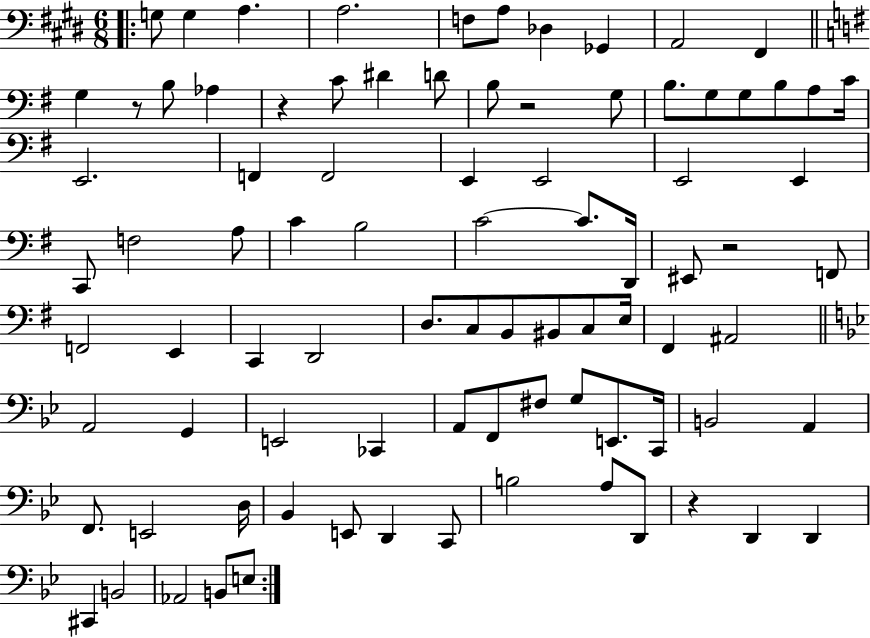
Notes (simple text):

G3/e G3/q A3/q. A3/h. F3/e A3/e Db3/q Gb2/q A2/h F#2/q G3/q R/e B3/e Ab3/q R/q C4/e D#4/q D4/e B3/e R/h G3/e B3/e. G3/e G3/e B3/e A3/e C4/s E2/h. F2/q F2/h E2/q E2/h E2/h E2/q C2/e F3/h A3/e C4/q B3/h C4/h C4/e. D2/s E#2/e R/h F2/e F2/h E2/q C2/q D2/h D3/e. C3/e B2/e B#2/e C3/e E3/s F#2/q A#2/h A2/h G2/q E2/h Cb2/q A2/e F2/e F#3/e G3/e E2/e. C2/s B2/h A2/q F2/e. E2/h D3/s Bb2/q E2/e D2/q C2/e B3/h A3/e D2/e R/q D2/q D2/q C#2/q B2/h Ab2/h B2/e E3/e